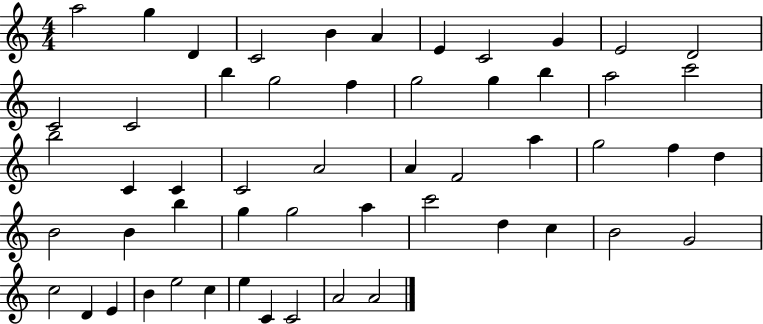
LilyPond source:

{
  \clef treble
  \numericTimeSignature
  \time 4/4
  \key c \major
  a''2 g''4 d'4 | c'2 b'4 a'4 | e'4 c'2 g'4 | e'2 d'2 | \break c'2 c'2 | b''4 g''2 f''4 | g''2 g''4 b''4 | a''2 c'''2 | \break b''2 c'4 c'4 | c'2 a'2 | a'4 f'2 a''4 | g''2 f''4 d''4 | \break b'2 b'4 b''4 | g''4 g''2 a''4 | c'''2 d''4 c''4 | b'2 g'2 | \break c''2 d'4 e'4 | b'4 e''2 c''4 | e''4 c'4 c'2 | a'2 a'2 | \break \bar "|."
}